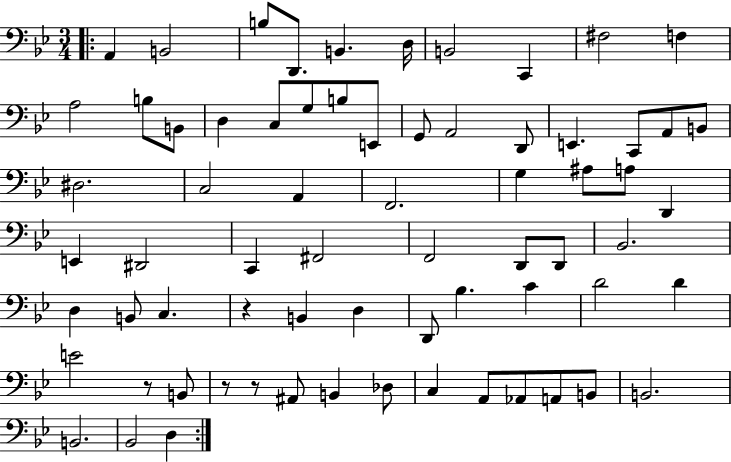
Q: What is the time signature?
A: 3/4